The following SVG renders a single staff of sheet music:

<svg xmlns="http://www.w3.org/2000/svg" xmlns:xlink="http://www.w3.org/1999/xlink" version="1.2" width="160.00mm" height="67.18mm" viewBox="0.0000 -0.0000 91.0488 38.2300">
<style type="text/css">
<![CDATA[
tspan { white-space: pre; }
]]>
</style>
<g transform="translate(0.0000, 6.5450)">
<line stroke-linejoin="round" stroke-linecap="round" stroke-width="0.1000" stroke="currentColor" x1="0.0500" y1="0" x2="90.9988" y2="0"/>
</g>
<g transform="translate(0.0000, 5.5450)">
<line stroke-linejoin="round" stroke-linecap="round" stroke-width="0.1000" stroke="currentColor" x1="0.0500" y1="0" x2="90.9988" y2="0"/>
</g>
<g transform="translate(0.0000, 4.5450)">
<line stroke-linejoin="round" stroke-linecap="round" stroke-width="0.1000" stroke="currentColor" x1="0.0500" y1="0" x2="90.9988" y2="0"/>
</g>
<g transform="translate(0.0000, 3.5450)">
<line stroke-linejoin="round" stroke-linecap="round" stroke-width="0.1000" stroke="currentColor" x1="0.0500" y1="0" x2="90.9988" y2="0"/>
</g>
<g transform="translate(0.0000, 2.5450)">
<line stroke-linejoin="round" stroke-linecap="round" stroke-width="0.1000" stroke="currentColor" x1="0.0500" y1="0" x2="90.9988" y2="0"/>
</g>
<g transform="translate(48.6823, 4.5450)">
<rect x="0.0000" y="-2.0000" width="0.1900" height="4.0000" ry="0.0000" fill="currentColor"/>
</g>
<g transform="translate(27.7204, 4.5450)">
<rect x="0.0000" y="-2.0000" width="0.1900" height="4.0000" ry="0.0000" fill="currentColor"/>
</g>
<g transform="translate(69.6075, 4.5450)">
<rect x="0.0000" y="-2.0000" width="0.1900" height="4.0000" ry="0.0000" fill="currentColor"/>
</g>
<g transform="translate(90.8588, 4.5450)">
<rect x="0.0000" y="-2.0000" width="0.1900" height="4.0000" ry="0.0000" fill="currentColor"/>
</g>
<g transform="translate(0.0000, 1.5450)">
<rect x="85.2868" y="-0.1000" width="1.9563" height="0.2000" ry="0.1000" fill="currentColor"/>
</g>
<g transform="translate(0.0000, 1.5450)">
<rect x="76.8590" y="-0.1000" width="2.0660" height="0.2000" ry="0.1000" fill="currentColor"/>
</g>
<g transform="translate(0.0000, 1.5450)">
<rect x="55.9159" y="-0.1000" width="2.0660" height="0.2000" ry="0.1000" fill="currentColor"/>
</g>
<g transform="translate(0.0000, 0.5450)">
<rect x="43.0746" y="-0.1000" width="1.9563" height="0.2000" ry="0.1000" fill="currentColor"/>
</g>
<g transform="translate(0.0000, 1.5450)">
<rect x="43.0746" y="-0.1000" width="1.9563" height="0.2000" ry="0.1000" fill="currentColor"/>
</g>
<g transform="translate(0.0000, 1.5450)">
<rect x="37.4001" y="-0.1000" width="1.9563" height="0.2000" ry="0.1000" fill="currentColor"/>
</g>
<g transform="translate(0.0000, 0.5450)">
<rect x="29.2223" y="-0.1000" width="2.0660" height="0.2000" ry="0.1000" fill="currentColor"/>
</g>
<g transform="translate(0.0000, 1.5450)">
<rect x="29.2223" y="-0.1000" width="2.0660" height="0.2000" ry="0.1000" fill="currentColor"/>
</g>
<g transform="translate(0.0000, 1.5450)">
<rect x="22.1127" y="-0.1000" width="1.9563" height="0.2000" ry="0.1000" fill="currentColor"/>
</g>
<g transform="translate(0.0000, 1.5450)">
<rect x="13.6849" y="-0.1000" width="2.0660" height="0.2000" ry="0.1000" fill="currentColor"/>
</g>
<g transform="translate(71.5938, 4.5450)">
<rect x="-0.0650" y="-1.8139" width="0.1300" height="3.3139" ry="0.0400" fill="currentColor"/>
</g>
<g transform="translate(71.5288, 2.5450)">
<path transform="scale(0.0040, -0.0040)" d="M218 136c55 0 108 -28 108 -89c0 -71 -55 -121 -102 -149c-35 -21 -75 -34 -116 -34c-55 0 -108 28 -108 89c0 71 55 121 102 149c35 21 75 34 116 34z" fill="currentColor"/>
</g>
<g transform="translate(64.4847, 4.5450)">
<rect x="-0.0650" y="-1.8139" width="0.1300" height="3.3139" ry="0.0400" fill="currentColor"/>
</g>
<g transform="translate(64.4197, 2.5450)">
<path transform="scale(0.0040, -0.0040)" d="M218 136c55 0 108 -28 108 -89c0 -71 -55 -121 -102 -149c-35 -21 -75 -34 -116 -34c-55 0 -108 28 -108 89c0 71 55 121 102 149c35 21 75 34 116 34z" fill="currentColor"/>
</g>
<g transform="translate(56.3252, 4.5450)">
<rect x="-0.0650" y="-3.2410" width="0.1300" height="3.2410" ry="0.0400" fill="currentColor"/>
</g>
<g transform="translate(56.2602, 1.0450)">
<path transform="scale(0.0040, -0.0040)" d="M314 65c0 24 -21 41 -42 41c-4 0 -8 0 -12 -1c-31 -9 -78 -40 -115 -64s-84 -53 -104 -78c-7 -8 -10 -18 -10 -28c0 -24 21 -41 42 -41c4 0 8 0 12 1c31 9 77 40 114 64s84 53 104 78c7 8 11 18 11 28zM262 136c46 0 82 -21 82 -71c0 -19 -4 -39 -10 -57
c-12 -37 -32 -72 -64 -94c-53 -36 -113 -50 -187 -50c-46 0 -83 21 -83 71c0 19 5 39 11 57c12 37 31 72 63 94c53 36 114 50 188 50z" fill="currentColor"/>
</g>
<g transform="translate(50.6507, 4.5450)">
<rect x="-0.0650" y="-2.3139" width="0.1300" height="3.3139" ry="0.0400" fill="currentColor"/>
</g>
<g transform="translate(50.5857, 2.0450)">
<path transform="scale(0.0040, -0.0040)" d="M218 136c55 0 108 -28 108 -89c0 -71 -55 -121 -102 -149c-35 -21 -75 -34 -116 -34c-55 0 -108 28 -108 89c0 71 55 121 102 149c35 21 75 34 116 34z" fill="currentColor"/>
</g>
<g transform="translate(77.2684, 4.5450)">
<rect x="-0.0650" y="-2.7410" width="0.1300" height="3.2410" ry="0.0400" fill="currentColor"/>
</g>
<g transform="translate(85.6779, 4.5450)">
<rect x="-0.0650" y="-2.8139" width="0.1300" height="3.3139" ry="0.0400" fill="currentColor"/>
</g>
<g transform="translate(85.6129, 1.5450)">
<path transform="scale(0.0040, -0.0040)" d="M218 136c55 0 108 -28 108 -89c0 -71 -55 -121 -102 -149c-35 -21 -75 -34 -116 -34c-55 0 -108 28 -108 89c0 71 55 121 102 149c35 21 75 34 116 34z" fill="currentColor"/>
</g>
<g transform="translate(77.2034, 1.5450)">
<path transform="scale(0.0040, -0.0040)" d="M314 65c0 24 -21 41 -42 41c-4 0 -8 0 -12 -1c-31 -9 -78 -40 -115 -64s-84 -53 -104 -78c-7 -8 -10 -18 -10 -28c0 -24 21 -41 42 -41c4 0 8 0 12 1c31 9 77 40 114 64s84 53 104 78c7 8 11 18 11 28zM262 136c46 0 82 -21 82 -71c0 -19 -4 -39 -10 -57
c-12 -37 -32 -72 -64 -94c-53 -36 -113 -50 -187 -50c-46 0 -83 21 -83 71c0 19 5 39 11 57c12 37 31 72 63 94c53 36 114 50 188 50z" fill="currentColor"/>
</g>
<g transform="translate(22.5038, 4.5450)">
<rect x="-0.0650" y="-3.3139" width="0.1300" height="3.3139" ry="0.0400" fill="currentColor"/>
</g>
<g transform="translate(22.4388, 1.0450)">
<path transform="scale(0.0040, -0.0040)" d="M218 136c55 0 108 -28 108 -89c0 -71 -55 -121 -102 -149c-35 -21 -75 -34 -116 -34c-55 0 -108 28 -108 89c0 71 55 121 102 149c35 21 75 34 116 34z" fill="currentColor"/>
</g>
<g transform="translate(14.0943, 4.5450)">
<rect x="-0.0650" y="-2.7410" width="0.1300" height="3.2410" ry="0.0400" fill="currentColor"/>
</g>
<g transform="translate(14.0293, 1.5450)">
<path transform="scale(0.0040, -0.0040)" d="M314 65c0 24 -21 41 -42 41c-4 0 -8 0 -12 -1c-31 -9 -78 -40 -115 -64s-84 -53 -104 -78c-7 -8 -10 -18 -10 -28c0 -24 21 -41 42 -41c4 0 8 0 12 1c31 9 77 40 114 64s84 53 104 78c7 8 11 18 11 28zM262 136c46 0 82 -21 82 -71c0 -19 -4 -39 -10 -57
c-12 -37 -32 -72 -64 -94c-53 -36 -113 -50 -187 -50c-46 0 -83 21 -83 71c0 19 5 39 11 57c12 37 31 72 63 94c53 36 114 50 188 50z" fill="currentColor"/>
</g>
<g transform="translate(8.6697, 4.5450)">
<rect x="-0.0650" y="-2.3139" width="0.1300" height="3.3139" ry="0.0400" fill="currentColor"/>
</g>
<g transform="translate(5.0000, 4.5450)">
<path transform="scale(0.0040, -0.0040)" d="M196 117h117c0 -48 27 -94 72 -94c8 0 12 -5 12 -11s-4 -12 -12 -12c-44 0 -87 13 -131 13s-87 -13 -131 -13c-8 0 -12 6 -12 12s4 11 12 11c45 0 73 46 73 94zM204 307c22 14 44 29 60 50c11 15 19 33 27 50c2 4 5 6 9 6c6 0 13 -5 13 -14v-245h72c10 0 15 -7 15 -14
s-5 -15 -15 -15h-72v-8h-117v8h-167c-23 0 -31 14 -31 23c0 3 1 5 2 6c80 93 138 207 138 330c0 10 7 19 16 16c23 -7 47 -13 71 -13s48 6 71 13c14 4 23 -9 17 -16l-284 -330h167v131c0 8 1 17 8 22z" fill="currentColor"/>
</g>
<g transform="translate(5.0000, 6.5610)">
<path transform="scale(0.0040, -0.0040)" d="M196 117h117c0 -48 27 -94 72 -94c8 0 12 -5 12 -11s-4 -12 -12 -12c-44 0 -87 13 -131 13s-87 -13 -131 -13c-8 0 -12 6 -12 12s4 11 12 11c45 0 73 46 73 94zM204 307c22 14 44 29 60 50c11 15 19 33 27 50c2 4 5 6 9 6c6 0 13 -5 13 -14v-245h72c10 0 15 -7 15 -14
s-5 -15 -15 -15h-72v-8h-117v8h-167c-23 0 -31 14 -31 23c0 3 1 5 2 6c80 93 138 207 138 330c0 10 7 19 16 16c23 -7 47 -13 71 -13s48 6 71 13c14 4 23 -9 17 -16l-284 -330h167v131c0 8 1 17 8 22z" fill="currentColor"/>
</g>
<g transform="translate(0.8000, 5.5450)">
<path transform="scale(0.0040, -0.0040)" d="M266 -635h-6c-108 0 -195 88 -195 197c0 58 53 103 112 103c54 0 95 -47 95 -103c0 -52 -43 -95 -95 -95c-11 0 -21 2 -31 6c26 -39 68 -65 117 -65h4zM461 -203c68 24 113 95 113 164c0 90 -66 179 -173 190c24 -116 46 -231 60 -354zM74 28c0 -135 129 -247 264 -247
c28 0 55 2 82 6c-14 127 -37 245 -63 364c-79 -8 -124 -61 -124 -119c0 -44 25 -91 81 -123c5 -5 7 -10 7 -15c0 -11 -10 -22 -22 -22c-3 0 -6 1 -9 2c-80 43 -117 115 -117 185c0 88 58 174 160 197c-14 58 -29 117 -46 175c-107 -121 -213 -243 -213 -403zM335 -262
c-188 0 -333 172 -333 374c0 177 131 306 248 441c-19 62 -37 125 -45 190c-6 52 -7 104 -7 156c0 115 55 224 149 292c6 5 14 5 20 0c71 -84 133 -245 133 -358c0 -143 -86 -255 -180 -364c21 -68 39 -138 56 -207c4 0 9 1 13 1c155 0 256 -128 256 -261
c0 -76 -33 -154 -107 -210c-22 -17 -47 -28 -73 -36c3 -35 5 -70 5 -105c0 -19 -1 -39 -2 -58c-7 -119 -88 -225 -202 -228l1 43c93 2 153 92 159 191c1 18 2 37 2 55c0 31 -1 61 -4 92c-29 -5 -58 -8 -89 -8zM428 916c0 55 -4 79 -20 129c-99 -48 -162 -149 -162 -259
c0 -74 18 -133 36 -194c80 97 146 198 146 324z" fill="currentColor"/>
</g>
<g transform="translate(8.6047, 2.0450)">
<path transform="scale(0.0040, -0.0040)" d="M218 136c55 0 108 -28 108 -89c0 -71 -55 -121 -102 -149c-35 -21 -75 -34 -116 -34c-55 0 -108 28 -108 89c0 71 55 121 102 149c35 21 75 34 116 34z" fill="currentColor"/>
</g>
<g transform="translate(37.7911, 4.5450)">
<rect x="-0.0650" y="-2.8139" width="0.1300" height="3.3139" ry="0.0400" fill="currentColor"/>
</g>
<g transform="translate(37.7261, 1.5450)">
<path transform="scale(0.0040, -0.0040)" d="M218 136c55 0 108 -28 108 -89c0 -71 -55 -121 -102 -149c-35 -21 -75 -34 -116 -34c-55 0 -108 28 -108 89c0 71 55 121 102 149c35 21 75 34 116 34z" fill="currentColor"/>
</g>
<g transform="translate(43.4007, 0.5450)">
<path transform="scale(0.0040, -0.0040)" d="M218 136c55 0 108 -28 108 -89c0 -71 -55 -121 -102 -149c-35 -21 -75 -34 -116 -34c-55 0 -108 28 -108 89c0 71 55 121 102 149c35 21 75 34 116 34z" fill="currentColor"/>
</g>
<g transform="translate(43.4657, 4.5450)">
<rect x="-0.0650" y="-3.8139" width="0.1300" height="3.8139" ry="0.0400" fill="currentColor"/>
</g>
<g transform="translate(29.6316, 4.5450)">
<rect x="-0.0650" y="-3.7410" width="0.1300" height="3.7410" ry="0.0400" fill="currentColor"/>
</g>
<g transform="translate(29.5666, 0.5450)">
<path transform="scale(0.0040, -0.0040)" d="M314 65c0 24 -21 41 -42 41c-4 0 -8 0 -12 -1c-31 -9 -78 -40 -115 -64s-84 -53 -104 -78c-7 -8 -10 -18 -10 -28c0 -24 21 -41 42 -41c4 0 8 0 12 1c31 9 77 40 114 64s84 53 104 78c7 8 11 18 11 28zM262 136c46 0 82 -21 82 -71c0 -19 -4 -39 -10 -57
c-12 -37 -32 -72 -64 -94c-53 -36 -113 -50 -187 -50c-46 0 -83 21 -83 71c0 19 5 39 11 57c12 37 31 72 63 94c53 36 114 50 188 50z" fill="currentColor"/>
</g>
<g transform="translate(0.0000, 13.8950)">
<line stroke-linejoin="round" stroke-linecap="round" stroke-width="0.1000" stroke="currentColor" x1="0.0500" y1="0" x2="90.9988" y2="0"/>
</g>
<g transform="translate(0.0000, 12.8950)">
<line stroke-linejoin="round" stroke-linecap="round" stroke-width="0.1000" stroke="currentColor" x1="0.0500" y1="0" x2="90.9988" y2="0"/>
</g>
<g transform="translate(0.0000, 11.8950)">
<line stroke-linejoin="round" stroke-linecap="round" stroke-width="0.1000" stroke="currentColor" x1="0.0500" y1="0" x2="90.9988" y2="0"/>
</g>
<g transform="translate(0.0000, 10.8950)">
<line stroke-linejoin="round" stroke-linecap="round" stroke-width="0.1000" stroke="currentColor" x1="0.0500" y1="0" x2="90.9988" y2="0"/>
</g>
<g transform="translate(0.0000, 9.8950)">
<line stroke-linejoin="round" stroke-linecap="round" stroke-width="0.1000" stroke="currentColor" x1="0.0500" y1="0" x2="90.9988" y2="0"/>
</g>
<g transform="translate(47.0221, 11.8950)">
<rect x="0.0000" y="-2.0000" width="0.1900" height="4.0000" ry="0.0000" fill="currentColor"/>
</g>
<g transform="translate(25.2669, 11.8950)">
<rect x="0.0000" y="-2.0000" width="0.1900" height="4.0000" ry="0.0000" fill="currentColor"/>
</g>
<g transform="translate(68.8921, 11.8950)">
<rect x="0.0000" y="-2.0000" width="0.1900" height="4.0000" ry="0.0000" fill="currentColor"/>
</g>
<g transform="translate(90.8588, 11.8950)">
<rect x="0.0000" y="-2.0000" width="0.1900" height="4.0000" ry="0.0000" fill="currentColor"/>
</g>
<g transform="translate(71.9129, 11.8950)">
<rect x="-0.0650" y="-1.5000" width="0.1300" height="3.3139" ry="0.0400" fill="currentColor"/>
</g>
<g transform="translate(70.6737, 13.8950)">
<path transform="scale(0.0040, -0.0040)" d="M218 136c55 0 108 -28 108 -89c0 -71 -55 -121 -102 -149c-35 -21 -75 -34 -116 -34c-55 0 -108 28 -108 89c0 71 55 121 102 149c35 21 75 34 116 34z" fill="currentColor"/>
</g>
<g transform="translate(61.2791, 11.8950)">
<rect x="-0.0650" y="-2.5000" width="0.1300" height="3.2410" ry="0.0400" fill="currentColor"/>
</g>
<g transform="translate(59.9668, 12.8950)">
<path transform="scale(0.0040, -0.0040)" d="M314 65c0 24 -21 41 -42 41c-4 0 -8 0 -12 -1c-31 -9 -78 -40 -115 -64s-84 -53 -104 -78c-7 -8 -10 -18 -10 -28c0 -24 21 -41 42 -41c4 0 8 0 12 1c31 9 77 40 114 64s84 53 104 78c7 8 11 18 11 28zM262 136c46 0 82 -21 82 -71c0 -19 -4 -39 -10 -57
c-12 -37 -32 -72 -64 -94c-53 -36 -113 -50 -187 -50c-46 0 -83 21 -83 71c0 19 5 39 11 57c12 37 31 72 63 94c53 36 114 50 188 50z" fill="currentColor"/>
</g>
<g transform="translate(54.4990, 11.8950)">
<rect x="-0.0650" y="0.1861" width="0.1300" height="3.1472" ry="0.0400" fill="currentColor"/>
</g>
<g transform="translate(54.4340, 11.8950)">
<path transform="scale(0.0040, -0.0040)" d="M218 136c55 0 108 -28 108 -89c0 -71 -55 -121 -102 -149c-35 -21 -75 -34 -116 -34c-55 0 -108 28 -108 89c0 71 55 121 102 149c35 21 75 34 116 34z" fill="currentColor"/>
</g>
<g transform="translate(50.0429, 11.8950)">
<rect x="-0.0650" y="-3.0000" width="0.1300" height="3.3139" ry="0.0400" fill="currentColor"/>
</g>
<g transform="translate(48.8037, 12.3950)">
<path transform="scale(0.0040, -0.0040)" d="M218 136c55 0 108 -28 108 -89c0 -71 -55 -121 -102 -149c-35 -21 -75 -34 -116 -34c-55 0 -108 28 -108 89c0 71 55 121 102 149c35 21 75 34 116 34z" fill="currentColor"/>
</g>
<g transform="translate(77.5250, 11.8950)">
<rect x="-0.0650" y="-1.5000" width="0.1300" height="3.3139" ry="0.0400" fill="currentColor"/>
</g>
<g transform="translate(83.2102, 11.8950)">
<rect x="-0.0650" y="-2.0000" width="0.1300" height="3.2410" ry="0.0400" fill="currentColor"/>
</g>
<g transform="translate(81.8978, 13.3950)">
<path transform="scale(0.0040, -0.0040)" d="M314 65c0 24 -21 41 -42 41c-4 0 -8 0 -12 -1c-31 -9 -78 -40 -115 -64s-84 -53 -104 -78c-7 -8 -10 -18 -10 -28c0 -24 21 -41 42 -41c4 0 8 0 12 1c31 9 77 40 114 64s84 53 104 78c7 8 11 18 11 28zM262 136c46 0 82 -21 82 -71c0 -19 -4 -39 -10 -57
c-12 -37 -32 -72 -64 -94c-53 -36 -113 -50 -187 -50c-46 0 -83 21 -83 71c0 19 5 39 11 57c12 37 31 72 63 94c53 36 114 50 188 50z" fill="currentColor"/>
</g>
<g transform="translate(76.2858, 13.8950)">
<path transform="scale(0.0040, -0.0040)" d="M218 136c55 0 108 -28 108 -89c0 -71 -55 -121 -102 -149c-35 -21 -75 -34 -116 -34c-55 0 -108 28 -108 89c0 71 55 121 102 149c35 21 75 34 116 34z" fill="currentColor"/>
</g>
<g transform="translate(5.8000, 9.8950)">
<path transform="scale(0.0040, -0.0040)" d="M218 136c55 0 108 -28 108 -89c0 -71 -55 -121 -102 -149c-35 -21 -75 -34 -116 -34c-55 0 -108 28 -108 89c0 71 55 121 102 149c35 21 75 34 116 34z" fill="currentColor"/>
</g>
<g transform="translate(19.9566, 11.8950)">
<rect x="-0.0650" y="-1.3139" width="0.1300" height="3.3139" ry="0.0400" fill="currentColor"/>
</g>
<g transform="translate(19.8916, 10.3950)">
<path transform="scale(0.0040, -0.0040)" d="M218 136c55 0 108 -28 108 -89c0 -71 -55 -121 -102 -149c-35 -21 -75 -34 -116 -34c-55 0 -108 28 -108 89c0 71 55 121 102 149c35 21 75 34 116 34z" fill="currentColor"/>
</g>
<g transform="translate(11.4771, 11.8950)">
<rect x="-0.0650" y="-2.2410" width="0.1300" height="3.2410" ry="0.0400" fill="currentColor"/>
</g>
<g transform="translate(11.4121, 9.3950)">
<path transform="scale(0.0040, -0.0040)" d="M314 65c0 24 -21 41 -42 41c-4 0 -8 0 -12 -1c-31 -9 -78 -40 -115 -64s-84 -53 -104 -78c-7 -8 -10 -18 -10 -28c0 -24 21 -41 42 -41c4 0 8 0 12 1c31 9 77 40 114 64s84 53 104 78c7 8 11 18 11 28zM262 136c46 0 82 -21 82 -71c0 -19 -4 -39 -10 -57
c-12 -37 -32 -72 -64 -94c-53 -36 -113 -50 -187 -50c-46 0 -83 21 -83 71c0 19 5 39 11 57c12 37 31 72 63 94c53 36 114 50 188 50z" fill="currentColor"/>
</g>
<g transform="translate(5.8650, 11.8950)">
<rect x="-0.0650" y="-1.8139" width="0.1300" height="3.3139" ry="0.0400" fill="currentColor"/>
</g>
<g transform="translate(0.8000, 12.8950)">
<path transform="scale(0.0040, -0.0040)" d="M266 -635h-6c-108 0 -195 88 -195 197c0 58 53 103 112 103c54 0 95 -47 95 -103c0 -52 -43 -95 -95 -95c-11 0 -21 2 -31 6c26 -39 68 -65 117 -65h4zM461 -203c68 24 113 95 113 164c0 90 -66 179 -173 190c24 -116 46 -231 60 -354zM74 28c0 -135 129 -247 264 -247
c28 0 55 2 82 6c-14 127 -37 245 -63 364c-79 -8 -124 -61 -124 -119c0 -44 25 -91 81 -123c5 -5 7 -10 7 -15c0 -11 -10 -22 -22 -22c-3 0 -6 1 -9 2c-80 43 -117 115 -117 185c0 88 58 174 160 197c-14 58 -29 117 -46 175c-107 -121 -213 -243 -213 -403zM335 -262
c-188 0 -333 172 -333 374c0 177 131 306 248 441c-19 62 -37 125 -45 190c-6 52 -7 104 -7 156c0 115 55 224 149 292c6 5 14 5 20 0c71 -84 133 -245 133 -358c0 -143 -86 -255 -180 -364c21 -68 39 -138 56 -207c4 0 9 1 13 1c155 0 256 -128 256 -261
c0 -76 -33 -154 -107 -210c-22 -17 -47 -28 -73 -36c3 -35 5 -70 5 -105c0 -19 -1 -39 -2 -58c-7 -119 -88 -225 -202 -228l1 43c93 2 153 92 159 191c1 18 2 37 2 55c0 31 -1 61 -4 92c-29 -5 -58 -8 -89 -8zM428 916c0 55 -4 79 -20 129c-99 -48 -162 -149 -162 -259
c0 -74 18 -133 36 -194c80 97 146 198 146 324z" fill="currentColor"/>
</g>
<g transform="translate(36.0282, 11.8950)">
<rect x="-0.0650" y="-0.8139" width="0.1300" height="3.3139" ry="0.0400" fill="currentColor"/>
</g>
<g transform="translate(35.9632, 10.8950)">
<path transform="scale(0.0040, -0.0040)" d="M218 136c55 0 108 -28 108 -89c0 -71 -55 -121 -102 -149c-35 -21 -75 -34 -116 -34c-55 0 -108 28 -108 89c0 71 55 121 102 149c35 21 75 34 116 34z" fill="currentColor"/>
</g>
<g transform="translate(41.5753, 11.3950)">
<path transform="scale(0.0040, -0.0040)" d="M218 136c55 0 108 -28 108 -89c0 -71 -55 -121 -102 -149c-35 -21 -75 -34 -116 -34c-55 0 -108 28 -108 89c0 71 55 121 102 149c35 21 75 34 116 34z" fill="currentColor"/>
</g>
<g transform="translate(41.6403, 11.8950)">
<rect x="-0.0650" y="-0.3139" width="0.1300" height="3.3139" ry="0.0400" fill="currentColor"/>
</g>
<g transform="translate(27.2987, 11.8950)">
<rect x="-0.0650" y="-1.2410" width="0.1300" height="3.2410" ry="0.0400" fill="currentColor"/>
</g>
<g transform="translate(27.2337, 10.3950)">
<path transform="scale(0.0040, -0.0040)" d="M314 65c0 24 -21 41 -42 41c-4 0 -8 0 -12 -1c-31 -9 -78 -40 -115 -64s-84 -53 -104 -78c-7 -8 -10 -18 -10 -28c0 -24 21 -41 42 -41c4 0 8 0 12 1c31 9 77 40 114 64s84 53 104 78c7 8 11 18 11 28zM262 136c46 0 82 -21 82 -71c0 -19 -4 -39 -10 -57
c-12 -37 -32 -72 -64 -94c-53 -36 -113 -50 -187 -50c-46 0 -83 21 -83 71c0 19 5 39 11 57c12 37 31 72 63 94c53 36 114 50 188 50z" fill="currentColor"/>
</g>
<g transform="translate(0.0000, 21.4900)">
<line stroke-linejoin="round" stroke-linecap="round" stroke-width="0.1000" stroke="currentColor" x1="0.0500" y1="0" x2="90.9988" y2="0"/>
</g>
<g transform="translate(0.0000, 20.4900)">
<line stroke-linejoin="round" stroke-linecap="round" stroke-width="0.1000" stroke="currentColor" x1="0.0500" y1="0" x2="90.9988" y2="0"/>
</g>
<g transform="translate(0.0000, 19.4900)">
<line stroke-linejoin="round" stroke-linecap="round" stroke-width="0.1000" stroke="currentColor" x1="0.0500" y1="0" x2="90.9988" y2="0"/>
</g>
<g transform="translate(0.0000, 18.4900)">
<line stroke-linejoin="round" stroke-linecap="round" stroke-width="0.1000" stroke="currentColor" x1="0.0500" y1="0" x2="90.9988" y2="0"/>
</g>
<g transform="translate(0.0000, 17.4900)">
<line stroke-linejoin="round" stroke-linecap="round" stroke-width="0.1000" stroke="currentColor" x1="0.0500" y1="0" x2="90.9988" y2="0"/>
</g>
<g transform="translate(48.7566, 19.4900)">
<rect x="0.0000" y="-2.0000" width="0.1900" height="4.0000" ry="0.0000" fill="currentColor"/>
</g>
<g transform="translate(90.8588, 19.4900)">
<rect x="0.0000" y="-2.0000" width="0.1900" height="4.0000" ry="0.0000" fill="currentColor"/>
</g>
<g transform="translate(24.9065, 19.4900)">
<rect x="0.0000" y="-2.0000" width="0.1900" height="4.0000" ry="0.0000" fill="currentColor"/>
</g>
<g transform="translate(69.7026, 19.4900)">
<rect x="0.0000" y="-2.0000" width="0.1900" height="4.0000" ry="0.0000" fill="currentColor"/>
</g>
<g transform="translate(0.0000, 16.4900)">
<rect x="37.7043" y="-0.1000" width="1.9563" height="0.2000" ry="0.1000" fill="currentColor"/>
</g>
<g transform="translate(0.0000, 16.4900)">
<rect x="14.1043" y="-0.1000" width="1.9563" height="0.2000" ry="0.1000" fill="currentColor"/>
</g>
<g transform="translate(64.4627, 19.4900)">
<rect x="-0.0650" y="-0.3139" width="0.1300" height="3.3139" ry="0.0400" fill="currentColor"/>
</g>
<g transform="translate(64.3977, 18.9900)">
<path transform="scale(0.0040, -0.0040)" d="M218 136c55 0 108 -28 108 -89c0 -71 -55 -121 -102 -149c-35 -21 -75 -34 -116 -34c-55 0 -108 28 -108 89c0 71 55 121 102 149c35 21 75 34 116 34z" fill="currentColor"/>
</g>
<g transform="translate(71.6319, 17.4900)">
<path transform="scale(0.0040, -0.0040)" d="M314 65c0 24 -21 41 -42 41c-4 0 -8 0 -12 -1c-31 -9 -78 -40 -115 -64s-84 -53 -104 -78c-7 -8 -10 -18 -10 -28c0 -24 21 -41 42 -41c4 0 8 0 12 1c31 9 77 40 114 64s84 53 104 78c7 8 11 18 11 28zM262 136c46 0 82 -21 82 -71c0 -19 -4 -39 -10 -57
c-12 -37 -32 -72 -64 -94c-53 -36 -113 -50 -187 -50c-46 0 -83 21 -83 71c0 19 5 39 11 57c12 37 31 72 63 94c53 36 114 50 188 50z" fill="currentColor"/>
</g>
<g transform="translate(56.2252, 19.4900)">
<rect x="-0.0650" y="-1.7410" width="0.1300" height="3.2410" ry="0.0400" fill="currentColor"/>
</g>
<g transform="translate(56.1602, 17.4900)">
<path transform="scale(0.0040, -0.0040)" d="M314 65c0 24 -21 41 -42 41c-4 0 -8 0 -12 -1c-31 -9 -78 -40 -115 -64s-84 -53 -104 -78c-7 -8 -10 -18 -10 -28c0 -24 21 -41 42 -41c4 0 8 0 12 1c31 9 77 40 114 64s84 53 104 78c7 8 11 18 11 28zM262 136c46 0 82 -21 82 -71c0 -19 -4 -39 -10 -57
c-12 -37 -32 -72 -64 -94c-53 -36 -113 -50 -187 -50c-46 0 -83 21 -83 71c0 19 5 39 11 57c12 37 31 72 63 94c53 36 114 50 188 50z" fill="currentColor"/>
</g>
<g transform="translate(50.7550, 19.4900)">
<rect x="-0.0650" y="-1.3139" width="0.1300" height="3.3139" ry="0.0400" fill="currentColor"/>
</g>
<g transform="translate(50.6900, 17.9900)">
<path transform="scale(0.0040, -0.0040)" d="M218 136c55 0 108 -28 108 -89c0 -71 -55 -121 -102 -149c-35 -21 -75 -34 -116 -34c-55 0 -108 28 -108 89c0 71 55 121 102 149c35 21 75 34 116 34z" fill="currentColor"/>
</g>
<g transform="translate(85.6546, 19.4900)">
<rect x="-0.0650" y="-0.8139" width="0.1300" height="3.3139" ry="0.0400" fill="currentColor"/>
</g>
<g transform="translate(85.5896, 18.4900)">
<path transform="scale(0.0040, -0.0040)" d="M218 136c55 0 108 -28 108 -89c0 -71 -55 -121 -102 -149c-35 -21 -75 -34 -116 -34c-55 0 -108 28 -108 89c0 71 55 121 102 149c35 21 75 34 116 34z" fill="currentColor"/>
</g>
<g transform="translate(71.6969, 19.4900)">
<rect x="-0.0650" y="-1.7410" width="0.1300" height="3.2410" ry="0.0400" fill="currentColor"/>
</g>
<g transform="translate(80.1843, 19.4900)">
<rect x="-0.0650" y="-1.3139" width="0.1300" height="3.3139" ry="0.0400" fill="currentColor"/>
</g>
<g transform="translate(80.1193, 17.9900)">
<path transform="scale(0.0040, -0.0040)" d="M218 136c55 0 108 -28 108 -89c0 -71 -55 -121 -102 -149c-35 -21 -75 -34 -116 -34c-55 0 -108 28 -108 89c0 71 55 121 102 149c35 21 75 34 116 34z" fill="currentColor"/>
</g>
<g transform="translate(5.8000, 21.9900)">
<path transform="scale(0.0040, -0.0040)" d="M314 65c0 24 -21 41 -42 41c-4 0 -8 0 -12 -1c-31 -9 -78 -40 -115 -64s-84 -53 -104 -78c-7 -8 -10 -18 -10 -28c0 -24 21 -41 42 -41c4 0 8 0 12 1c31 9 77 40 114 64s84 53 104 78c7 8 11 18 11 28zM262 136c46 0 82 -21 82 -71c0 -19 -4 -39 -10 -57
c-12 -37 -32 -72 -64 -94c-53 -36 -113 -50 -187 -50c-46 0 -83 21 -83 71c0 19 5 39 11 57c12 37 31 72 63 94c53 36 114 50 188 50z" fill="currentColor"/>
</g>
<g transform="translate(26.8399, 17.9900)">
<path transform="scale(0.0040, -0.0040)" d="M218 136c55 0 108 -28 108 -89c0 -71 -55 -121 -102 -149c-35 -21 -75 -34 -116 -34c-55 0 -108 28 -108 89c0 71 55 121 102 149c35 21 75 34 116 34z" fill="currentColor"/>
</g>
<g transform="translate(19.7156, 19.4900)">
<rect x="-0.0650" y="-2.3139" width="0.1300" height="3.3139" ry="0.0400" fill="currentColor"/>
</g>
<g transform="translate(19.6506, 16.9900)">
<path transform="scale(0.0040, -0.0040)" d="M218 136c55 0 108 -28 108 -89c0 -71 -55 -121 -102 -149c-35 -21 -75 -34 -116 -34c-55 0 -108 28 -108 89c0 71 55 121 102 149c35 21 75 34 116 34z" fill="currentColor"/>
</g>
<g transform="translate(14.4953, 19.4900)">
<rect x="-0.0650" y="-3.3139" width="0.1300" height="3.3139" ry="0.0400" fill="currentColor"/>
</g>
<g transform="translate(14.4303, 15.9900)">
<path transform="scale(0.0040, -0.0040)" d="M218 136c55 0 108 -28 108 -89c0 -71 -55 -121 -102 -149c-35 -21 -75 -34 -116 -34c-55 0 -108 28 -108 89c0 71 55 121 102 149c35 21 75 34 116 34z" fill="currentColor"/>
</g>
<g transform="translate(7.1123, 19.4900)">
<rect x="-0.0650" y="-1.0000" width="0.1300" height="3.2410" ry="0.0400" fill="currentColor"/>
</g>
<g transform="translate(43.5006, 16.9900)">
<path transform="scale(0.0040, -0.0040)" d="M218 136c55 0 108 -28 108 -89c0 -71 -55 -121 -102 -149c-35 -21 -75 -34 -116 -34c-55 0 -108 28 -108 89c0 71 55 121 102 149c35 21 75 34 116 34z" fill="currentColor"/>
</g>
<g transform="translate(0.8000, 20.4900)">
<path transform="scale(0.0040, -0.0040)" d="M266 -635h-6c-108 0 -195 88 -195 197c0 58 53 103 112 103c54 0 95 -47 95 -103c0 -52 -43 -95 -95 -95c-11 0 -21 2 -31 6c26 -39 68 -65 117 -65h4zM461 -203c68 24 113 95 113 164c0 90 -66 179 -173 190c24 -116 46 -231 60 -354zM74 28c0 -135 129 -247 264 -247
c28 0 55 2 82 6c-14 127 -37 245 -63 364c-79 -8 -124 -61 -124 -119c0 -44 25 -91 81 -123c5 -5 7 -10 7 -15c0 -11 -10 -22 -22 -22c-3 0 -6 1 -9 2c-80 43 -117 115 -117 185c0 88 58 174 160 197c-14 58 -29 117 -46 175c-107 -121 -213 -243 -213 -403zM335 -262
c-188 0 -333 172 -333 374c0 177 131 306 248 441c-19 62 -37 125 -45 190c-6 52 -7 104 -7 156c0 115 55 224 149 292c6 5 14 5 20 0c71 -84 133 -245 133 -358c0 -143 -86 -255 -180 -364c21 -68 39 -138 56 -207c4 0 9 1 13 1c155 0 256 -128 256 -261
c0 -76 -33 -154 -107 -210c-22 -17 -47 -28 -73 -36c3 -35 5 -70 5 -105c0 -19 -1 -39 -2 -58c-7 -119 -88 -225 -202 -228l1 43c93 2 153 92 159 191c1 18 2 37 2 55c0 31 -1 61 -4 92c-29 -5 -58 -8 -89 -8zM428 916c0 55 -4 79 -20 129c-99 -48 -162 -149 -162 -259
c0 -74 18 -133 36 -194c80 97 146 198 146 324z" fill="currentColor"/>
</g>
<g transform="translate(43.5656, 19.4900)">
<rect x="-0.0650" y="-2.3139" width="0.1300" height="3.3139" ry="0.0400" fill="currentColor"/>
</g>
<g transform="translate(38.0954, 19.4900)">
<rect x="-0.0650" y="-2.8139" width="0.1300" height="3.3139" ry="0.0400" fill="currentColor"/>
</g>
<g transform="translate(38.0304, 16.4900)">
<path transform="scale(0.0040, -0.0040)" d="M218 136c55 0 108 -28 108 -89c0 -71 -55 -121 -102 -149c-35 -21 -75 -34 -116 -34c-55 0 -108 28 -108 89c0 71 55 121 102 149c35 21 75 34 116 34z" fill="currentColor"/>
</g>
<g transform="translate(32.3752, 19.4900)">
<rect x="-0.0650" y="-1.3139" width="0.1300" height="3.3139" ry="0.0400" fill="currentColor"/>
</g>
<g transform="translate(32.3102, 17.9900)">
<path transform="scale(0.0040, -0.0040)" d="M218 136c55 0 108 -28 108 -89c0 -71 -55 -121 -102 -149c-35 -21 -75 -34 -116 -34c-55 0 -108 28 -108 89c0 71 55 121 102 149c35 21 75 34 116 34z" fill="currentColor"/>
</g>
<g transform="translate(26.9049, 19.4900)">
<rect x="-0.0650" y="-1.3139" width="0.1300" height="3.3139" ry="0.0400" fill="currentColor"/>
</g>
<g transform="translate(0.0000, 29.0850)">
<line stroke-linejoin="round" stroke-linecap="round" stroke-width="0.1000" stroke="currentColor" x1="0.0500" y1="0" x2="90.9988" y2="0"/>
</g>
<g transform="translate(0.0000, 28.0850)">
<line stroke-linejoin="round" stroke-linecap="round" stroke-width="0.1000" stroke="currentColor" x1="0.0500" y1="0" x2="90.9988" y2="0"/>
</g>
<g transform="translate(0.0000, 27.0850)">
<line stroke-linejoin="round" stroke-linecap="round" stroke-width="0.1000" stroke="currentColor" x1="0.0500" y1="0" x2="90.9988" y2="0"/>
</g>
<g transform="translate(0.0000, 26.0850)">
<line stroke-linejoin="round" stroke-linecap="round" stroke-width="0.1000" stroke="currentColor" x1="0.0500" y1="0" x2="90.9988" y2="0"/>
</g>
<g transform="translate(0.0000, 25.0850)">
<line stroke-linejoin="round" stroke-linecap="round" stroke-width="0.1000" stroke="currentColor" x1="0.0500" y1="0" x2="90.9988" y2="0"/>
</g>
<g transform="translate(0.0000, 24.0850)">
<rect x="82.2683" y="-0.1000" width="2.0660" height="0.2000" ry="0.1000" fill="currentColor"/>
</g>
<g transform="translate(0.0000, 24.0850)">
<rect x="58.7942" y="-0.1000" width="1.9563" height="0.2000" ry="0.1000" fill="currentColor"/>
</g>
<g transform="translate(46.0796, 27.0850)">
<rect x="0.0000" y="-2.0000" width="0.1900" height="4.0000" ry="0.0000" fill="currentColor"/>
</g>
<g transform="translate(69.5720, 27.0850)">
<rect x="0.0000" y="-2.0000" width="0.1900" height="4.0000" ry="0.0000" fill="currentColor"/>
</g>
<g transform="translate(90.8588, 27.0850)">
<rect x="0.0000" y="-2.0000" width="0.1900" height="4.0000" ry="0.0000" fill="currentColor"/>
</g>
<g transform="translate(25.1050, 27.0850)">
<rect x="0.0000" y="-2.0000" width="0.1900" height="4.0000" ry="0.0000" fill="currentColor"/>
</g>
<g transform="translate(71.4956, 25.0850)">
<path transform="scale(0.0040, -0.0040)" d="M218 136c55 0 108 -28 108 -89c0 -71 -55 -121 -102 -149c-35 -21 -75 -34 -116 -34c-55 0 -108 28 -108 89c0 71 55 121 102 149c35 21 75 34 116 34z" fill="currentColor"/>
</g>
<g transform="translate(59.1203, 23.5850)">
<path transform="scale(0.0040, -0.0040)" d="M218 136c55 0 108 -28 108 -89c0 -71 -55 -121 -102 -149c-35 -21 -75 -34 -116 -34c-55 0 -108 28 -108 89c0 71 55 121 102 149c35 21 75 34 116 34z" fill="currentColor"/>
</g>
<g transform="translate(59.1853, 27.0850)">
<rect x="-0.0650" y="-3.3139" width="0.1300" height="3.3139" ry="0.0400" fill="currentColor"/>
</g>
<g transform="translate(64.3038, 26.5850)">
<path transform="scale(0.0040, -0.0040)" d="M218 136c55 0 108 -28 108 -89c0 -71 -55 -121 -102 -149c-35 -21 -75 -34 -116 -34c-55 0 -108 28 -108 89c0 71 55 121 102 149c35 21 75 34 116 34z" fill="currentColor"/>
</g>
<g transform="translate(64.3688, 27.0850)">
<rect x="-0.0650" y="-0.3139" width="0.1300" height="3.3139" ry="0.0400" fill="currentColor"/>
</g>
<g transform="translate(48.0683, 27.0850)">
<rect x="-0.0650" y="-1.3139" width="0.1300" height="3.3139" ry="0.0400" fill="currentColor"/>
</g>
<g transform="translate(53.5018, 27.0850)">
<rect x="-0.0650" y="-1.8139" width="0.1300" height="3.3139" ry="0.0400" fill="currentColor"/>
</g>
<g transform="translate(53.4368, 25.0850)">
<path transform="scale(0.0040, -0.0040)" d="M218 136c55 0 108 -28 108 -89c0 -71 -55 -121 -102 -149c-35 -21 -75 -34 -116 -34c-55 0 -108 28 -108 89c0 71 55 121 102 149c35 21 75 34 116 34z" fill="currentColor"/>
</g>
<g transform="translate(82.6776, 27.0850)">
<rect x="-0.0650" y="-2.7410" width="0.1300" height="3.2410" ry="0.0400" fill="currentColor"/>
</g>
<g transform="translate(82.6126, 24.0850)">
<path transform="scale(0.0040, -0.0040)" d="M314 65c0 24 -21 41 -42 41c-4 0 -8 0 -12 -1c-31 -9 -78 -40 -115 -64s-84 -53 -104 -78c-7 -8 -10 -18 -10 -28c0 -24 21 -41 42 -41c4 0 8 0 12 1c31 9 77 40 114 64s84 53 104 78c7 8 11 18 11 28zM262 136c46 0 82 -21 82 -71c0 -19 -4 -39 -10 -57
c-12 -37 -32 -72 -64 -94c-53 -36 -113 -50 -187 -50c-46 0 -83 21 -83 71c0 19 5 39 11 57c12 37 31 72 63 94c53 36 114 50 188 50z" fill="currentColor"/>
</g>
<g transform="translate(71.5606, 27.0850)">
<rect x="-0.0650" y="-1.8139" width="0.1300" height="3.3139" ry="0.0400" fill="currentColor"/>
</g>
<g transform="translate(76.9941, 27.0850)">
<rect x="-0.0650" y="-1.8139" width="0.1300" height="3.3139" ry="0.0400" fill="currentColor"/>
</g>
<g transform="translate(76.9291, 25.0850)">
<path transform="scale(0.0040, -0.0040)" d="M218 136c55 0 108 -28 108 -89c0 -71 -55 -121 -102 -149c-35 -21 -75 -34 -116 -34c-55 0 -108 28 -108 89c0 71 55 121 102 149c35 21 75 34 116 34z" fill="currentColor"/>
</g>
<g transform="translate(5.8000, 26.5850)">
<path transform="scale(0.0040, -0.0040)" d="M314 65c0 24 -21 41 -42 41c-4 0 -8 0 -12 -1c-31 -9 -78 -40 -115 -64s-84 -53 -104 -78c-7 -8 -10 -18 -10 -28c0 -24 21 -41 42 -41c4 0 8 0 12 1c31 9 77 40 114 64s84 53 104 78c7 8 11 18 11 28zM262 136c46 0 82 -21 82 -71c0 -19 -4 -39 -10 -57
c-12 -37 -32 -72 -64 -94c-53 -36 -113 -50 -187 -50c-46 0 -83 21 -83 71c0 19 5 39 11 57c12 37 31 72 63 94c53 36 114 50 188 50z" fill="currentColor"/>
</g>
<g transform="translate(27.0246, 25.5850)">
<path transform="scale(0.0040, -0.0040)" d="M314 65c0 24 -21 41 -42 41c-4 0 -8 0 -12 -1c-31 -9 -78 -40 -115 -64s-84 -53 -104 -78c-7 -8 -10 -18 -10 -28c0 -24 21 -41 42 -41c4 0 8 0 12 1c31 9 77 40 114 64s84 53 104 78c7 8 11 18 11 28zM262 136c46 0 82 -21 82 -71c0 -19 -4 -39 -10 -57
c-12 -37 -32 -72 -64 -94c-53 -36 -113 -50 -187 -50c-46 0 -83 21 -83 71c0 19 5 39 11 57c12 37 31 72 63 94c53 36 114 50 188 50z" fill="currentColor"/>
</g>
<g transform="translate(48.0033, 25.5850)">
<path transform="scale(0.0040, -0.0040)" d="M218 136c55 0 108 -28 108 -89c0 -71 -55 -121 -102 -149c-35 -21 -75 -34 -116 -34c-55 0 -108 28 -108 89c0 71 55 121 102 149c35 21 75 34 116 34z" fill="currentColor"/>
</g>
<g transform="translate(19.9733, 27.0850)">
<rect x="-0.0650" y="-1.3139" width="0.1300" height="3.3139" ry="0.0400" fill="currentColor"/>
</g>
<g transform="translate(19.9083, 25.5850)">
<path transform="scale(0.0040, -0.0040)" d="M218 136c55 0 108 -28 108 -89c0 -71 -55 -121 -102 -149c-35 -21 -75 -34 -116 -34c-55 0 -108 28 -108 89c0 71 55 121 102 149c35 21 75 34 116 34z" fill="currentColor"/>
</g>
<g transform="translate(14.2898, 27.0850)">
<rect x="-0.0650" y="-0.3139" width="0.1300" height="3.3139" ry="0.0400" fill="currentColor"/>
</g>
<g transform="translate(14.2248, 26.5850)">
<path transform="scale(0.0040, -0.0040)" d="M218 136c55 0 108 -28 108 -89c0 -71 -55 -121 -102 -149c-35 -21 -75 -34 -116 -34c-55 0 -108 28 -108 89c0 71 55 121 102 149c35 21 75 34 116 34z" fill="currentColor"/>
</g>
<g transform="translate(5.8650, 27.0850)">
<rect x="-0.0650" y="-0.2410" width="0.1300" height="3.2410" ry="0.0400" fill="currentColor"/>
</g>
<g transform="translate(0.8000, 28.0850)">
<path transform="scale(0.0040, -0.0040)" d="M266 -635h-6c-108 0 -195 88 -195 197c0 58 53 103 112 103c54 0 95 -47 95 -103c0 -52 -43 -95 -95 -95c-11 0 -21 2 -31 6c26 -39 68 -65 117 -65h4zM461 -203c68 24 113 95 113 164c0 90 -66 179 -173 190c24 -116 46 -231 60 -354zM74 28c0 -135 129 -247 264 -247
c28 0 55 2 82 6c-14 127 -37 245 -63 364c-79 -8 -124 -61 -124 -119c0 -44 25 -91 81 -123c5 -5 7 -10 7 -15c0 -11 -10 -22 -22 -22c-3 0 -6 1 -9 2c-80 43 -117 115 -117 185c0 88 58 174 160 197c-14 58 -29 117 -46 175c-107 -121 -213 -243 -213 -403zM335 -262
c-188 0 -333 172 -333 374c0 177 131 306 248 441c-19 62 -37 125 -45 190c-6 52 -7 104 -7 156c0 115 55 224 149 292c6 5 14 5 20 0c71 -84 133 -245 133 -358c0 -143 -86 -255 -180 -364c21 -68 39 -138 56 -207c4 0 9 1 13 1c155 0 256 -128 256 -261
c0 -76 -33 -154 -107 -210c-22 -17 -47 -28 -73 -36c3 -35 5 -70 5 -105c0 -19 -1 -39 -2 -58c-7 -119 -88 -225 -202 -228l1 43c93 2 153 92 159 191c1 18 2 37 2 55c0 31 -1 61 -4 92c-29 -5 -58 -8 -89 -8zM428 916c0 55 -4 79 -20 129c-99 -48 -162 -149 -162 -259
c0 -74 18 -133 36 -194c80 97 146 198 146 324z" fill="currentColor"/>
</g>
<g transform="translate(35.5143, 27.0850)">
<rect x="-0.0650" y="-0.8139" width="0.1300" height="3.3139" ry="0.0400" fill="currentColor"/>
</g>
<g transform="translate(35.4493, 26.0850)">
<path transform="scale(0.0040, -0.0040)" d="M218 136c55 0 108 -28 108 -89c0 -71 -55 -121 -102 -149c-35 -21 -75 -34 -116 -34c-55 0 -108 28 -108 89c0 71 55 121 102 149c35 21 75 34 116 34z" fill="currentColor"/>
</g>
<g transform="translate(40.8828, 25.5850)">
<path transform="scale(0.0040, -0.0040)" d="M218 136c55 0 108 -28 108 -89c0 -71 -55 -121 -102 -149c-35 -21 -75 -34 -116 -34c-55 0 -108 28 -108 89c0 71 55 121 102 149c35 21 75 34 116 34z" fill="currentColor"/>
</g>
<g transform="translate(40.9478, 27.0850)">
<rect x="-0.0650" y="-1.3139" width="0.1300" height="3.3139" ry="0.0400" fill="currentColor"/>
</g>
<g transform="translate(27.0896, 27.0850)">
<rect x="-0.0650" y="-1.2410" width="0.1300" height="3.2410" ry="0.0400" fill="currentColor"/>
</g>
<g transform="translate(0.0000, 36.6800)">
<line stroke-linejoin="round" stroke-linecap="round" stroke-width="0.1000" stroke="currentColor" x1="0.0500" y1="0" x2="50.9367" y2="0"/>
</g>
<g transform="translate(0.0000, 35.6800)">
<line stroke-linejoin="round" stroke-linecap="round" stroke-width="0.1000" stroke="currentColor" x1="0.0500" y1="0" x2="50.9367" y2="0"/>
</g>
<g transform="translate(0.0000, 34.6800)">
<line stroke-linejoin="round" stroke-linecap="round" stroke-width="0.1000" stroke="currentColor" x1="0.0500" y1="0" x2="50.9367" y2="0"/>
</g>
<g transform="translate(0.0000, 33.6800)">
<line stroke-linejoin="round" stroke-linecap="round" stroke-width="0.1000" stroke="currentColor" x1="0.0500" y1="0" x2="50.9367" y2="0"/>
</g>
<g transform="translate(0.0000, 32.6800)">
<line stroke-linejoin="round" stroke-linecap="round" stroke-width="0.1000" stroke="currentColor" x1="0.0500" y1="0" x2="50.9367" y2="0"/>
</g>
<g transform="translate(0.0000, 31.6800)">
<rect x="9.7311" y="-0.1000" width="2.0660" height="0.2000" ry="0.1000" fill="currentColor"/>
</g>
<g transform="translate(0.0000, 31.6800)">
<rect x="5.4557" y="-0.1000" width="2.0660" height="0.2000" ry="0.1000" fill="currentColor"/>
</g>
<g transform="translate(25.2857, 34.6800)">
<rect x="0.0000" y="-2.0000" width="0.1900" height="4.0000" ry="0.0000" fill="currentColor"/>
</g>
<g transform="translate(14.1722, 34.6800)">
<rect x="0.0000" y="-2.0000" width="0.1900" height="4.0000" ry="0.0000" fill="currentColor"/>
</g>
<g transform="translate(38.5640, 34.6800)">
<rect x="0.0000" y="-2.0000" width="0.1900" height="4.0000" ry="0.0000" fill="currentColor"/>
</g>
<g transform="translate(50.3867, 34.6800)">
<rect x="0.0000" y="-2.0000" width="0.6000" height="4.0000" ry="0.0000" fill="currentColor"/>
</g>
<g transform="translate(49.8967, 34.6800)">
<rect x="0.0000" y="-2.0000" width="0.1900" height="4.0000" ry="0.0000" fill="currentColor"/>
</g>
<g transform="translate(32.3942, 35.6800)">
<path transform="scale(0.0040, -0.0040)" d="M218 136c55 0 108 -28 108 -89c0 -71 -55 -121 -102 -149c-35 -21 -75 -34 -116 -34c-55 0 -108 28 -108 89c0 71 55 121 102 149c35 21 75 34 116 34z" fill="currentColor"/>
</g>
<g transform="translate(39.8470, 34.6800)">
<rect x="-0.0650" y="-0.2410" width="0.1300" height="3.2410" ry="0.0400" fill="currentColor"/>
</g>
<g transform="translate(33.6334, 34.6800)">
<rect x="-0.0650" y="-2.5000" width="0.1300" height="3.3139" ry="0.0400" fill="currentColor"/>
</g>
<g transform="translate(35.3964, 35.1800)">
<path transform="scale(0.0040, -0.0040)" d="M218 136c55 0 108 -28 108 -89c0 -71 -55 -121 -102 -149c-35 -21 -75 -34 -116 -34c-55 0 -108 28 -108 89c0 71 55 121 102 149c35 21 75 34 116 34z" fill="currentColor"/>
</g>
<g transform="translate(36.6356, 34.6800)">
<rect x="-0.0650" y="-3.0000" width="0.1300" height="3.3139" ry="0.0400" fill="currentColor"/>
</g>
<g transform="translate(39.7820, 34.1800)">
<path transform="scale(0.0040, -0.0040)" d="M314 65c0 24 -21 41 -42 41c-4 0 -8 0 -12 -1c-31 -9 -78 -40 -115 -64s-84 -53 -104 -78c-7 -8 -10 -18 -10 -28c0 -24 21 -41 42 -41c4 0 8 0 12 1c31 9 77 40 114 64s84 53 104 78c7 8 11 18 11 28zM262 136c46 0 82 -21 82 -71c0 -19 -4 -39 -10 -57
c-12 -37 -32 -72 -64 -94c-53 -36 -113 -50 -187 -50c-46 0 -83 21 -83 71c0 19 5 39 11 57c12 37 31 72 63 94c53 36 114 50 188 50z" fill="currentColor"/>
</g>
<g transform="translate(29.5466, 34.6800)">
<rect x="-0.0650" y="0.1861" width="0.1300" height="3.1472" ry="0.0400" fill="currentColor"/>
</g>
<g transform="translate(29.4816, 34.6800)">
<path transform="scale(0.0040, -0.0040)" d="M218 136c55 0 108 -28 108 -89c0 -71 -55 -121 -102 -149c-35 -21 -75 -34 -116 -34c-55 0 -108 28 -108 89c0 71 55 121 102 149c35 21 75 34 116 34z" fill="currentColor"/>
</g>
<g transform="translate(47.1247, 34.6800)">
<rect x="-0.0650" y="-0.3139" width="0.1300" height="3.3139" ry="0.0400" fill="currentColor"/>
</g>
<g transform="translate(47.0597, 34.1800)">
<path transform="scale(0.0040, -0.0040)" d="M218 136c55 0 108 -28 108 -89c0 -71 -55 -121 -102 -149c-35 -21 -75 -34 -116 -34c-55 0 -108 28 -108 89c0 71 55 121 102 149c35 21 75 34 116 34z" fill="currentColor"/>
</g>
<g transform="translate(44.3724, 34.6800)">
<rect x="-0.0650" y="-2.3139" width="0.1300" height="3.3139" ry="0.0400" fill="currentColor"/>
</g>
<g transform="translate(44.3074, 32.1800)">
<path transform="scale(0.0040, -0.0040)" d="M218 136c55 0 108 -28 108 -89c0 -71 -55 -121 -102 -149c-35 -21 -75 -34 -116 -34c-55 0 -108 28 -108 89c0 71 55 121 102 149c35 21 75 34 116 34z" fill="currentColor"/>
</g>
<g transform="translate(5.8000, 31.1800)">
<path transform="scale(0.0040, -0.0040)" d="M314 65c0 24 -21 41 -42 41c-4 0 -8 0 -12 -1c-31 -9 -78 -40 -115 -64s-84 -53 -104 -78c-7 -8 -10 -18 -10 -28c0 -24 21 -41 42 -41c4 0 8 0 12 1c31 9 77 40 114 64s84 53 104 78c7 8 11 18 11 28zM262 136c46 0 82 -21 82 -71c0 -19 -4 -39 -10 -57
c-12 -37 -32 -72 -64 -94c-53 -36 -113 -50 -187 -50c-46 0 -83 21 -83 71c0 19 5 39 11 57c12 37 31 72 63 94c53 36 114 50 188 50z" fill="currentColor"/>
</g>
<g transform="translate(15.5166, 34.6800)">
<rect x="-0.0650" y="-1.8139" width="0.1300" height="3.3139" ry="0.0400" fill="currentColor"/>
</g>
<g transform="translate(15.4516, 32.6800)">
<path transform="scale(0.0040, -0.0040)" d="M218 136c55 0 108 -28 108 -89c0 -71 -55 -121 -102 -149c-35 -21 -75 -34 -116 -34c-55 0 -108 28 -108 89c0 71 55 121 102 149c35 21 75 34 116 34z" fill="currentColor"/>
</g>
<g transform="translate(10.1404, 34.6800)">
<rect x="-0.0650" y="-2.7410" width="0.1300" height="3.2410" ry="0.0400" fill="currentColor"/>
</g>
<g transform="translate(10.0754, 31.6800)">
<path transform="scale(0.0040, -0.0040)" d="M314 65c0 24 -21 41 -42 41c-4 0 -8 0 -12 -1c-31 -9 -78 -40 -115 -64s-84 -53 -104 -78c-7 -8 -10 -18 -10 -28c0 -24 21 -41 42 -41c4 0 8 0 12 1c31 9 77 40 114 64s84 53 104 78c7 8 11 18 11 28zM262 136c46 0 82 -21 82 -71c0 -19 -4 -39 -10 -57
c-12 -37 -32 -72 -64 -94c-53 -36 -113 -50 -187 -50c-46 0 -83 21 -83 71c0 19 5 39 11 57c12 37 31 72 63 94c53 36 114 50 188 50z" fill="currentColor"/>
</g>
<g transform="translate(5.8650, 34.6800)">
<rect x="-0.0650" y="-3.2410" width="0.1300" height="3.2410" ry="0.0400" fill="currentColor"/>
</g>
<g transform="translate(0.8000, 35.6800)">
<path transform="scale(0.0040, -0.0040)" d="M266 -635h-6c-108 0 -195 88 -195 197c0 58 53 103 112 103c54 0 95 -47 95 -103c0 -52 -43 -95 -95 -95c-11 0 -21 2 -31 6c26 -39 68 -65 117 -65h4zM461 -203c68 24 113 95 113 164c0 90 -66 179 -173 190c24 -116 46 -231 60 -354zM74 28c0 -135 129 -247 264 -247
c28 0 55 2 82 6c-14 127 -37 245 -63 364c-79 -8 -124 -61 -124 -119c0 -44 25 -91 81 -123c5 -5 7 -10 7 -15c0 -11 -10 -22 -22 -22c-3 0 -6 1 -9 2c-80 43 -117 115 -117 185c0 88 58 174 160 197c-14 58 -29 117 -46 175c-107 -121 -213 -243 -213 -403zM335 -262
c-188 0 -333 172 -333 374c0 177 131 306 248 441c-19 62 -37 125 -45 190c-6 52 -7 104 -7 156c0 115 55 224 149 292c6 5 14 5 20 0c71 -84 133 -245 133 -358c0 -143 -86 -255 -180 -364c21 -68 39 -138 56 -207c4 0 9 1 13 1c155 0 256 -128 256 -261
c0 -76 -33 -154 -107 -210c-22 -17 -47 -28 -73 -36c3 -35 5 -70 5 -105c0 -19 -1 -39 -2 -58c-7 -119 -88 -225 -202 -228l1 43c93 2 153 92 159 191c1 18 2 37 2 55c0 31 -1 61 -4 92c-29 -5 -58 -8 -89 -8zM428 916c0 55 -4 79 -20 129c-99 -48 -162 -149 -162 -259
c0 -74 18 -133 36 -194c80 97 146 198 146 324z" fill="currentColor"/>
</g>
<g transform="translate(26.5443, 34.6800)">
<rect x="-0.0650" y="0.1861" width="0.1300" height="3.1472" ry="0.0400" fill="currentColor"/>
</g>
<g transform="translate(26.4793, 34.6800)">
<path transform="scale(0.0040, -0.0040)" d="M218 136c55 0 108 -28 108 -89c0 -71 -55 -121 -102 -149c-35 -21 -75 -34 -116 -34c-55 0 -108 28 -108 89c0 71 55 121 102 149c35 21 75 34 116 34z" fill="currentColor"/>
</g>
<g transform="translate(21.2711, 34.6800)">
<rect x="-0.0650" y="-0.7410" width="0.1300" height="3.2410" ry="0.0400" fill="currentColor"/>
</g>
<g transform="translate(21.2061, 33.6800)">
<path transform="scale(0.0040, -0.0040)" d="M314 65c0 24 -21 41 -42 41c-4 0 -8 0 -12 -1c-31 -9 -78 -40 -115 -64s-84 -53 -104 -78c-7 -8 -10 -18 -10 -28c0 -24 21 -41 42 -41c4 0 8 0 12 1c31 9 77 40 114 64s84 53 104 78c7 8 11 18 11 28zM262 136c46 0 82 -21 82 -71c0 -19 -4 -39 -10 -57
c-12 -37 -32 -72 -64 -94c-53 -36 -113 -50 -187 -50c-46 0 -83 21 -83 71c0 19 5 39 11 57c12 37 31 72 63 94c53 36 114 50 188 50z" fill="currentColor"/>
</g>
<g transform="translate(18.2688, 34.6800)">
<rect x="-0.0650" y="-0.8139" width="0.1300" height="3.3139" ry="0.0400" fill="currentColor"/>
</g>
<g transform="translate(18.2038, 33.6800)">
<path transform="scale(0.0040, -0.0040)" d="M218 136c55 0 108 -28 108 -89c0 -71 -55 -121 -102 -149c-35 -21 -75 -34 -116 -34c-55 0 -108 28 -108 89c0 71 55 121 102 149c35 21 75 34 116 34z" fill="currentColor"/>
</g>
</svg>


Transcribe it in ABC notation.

X:1
T:
M:4/4
L:1/8
K:C
g2 a4 b2 | c'4 a2 c'2 | g2 b4 f2 | f2 a4 a2 |
f2 g4 e2 | e4 d2 c2 | A2 B2 G4 | E2 E2 F4 |
D4 b2 g2 | e2 e2 a2 g2 | e2 f4 c2 | f4 e2 d2 |
c4 c2 e2 | e4 d2 e2 | e2 f2 b2 c2 | f2 f2 a4 |
b4 a4 | f2 d2 d4 | B2 B2 G2 A2 | c4 g2 c2 |]